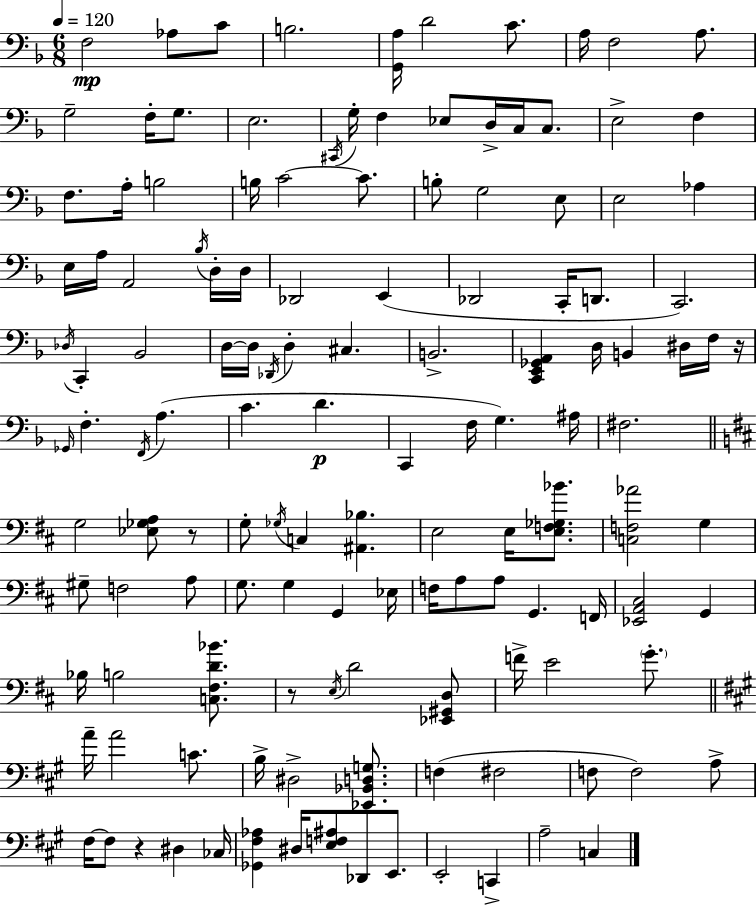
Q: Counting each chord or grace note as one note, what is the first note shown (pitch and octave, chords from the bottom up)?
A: F3